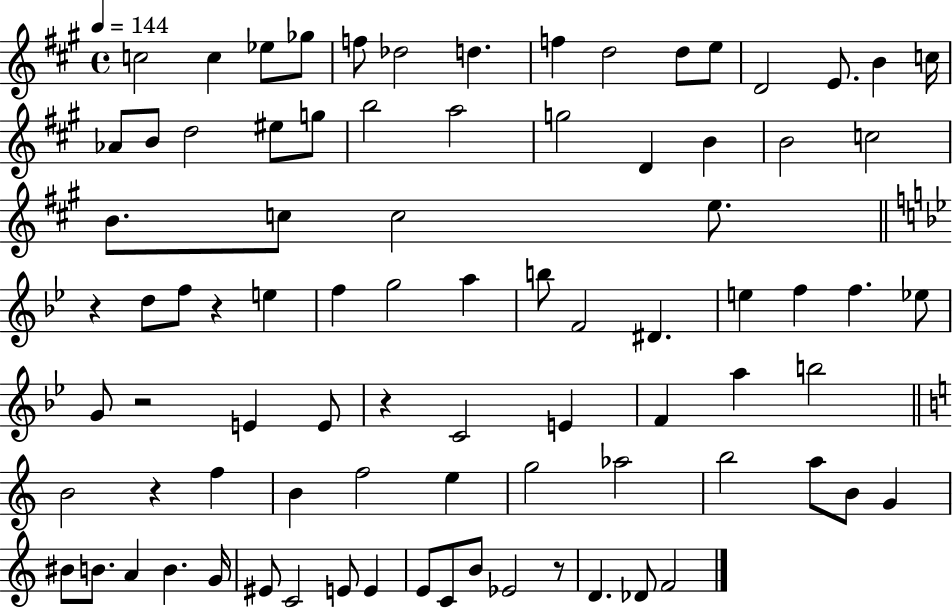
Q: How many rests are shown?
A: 6